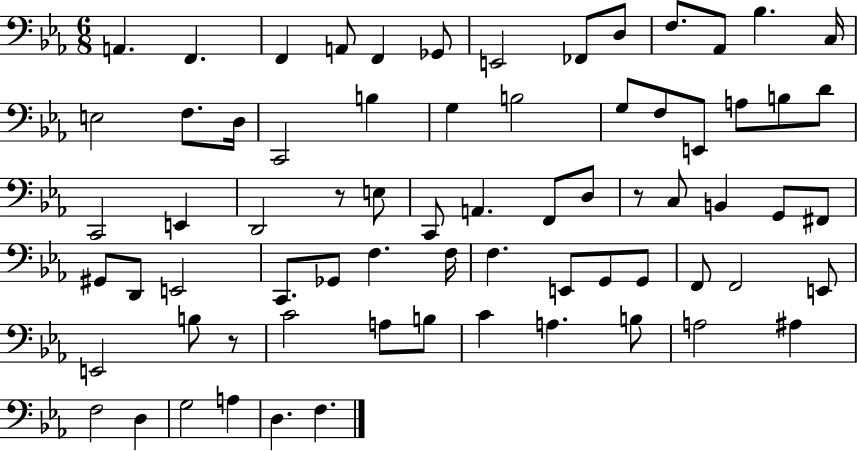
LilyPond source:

{
  \clef bass
  \numericTimeSignature
  \time 6/8
  \key ees \major
  a,4. f,4. | f,4 a,8 f,4 ges,8 | e,2 fes,8 d8 | f8. aes,8 bes4. c16 | \break e2 f8. d16 | c,2 b4 | g4 b2 | g8 f8 e,8 a8 b8 d'8 | \break c,2 e,4 | d,2 r8 e8 | c,8 a,4. f,8 d8 | r8 c8 b,4 g,8 fis,8 | \break gis,8 d,8 e,2 | c,8. ges,8 f4. f16 | f4. e,8 g,8 g,8 | f,8 f,2 e,8 | \break e,2 b8 r8 | c'2 a8 b8 | c'4 a4. b8 | a2 ais4 | \break f2 d4 | g2 a4 | d4. f4. | \bar "|."
}